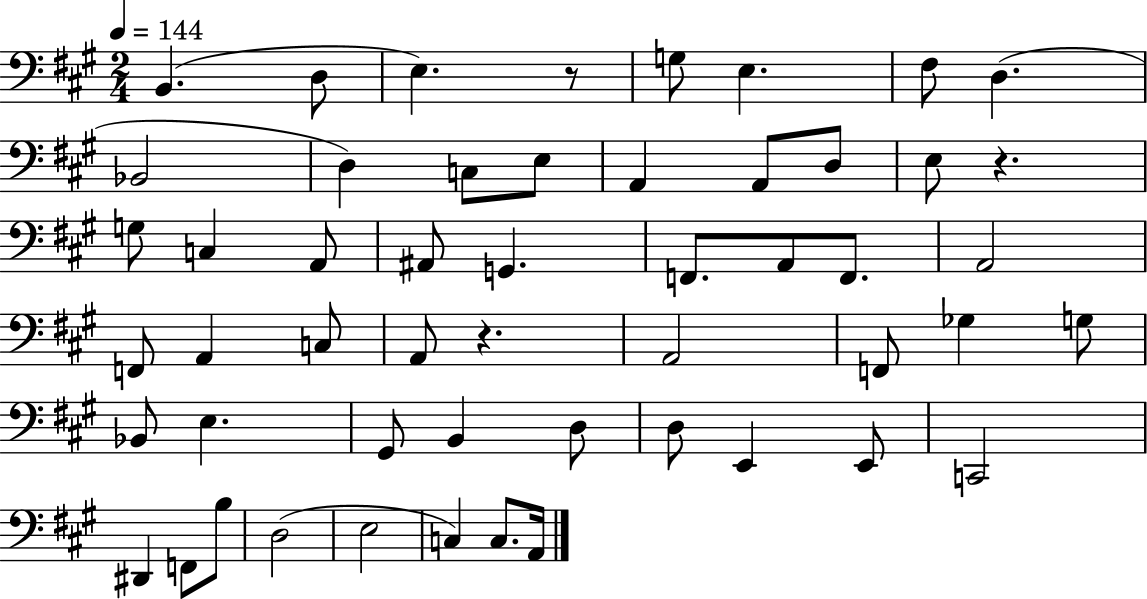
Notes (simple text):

B2/q. D3/e E3/q. R/e G3/e E3/q. F#3/e D3/q. Bb2/h D3/q C3/e E3/e A2/q A2/e D3/e E3/e R/q. G3/e C3/q A2/e A#2/e G2/q. F2/e. A2/e F2/e. A2/h F2/e A2/q C3/e A2/e R/q. A2/h F2/e Gb3/q G3/e Bb2/e E3/q. G#2/e B2/q D3/e D3/e E2/q E2/e C2/h D#2/q F2/e B3/e D3/h E3/h C3/q C3/e. A2/s